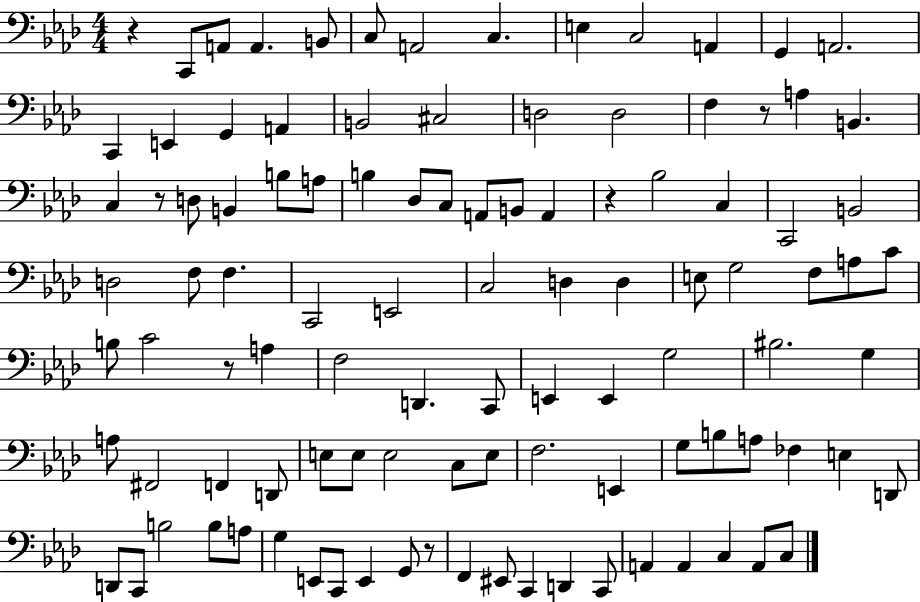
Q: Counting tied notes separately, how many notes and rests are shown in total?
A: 105